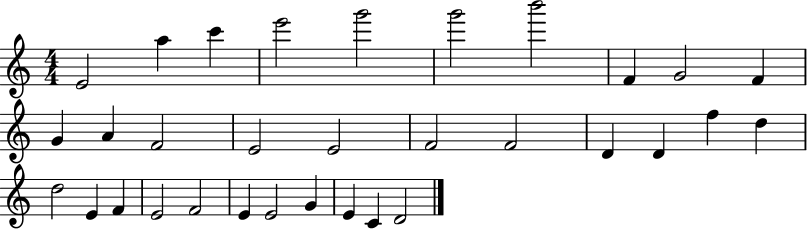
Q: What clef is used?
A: treble